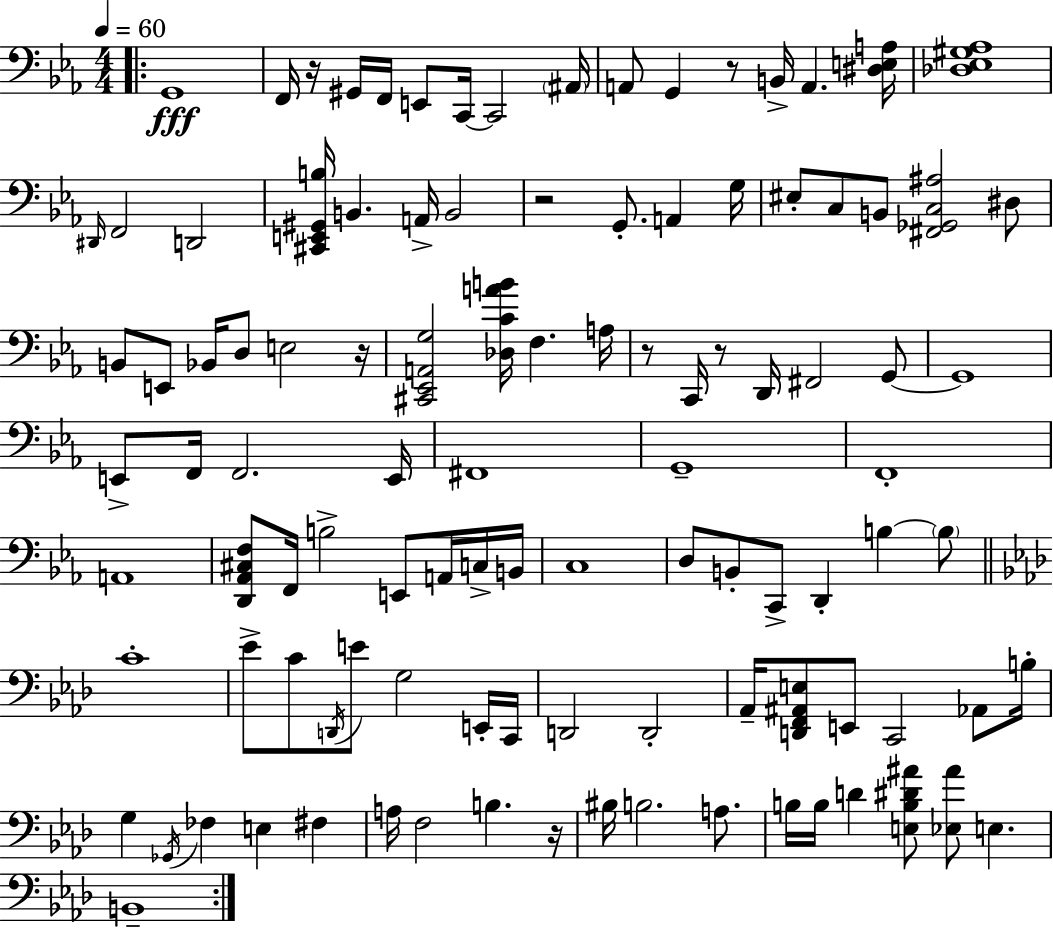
X:1
T:
M:4/4
L:1/8
Q:1/4=60
K:Cm clef=bass
|: !fff!G,,8 | F,,/2 z/2 ^G,,/2 F,,/2 =E,, C,,/2- C,,4 ^A,,/2 | =A,, G,,2 z !accent!=B,,/2 =A,,3 [^D,=E,=A,]/2 | [_D,E,^G,A,]8 |
{^D,,/2} F,,4 =D,,4 | [^C,,=E,,^G,,=B,]/2 =B,,3 !accent!=A,,/2 =B,,4 | z4 .G,,3/2 =A,,2 G,/2 | .^E, C, =B,, [^F,,_G,,C,^A,]4 ^D, |
=B,, =E,, _B,,/2 D, =E,4 z/2 | [^C,,E,,=A,,G,]4 [_D,=C=A=B]/2 F,3 =A,/2 | z C,,/2 z D,,/2 ^F,,4 G,,- | G,,8 |
!accent!=E,, F,,/2 F,,6 =E,,/2 | ^F,,8 | !tenuto!G,,8 | .F,,8 |
=A,,8 | [D,,A,,^C,F,] F,,/2 !accent!=B,4 =E,, =A,,/2 !accent!=C,/2 =B,,/2 | C,8 | D, .=B,, !accent!C,, .D,,2 =B,2- =B, ||
K:Fm clef=bass
.C8 | !accent!E C {/=D,,/2} =E G,4 .=E,,/2 C,,/2 | =D,,4 .=D,,4 | !tenuto!A,,/2 [=D,,F,,^A,,=E,] =E,, C,,4 _A,, .=B,/2 |
G,2 {/_G,,/2} _F,2 =E,2 ^F,2 | =A,/2 F,4 =B,3 z/2 | ^B,/2 =B,6 =A,3/2 | =B,/2 =B,/2 =D2 [=E,=B,^D^A] [_E,^A] =E,3 |
!tenuto!=B,,8 :|